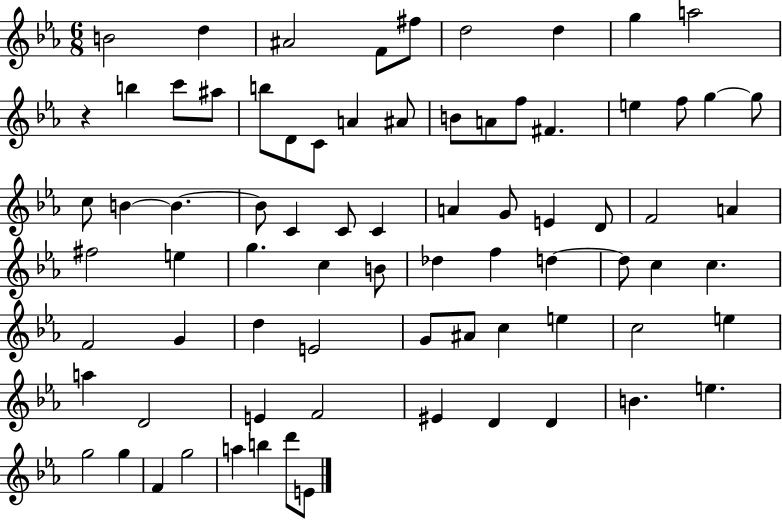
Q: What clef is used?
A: treble